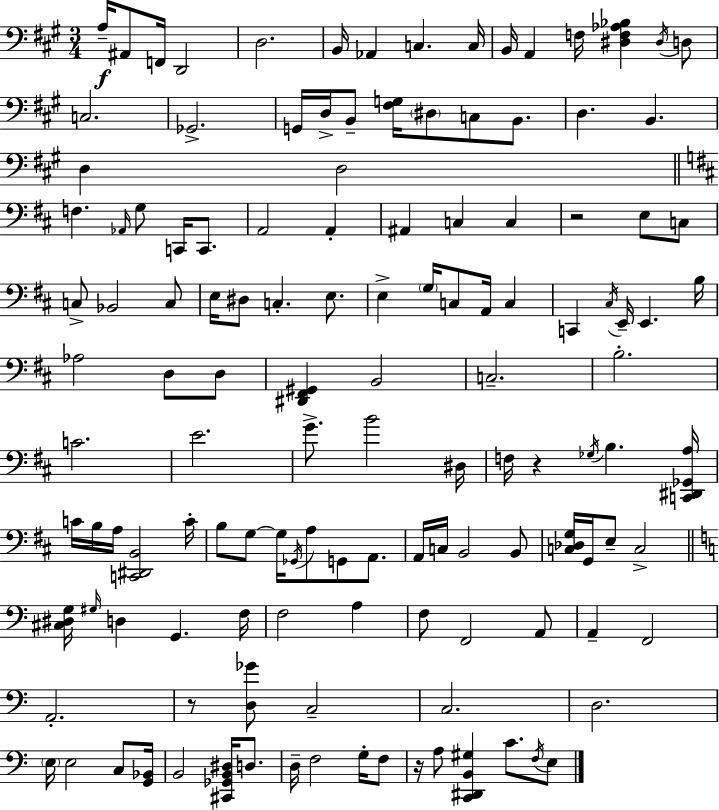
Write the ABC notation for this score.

X:1
T:
M:3/4
L:1/8
K:A clef=bass
!f!!tenuto!A,/2 ^A,, =F,,/2 D,,4 | D,6 | B,,/2 _A,,2 =C,3 =C,/2 | B,,/2 A,,2 =F,/2 [^D,=F,_A,_B,]2 {/^D,/2} =D, |
=C,6 | !accent!_G,,6 | =G,,/2 !accent!D,/2 !tenuto!B,, [F,=G,]/2 ^D, =C, B,,3/2 | D,3 B,,3 |
D,2 D,4 ||
K:Bm clef=bass
=F,3 {_A,,/2} G, =C,,/2 =C,,3/2 | A,,4 .A,,2 | ^A,,2 =C,2 =C,2 | z4 E, =C, |
!accent!=C, _B,,4 =C, | E,/2 ^D, .=C,3 E,3/2 | !accent!E,2 G,/2 =C, A,,/2 =C,2 | =C,,2 {/^C,/2} !tenuto!E,,/2 E,,3 B,/2 |
_A,4 D, D, | [^D,,F,,^G,,]2 B,,4 | !tenuto!=C,6 | .B,6 |
=C6 | E6 | !accent!G3/2 B4 ^D,/2 | =F,/2 z2 {/_G,/2} B,3 [=C,,^D,,_G,,A,]/2 |
=C/2 B,/2 A,/2 [=C,,^D,,B,,]4 .=C/2 | B, G,- G,/2 {/_G,,/2} A, =G,, A,,3/2 | A,,/2 =C,/2 B,,4 B,, | [=C,_D,G,]/2 G,,/2 !tenuto!E, !accent!=C,4 ||
K:Am clef=bass
[^C,^D,G,]/2 {^G,/2} =D,2 =G,,3 F,/2 | F,4 A,2 | F, F,,4 A,, | !tenuto!A,,2 F,,4 |
.A,,6 | z [D,_G] !tenuto!C,4 | C,6 | D,6 |
E,/2 E,4 C, [G,,_B,,]/2 | B,,4 [^C,,_G,,B,,^D,]/2 =D,3/2 | !tenuto!D,/2 F,4 .G,/2 F, | z/2 A, [C,,^D,,B,,^G,]2 C3/2 {/F,/2} E, |]